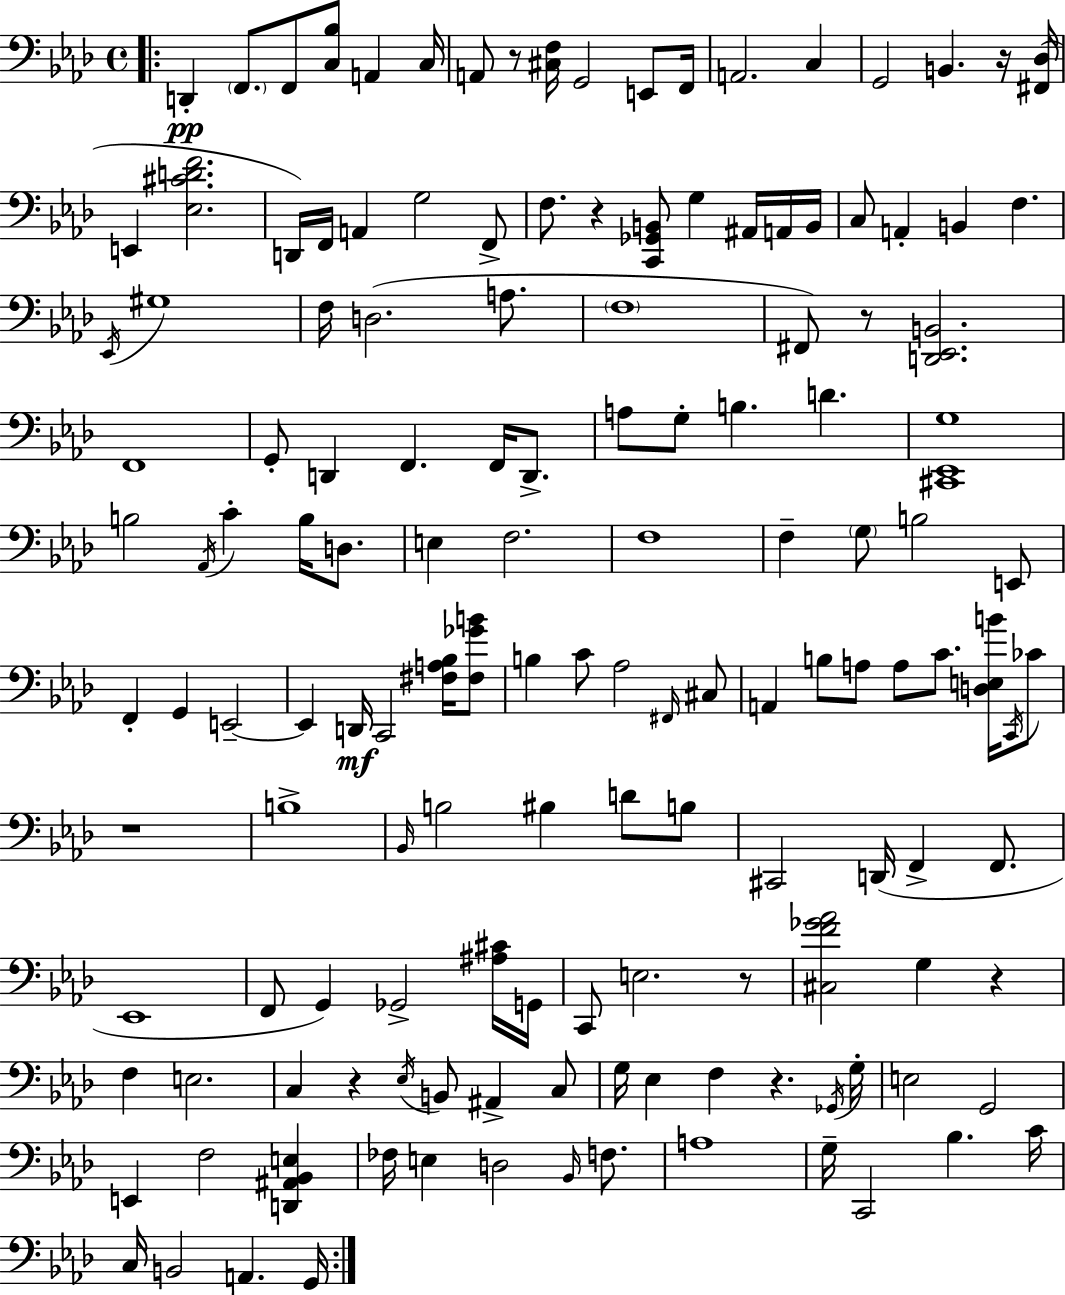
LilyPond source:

{
  \clef bass
  \time 4/4
  \defaultTimeSignature
  \key f \minor
  \repeat volta 2 { \bar ".|:" d,4-.\pp \parenthesize f,8. f,8 <c bes>8 a,4 c16 | a,8 r8 <cis f>16 g,2 e,8 f,16 | a,2. c4 | g,2 b,4. r16 <fis, des>16( | \break e,4 <ees cis' d' f'>2. | d,16) f,16 a,4 g2 f,8-> | f8. r4 <c, ges, b,>8 g4 ais,16 a,16 b,16 | c8 a,4-. b,4 f4. | \break \acciaccatura { ees,16 } gis1 | f16 d2.( a8. | \parenthesize f1 | fis,8) r8 <d, ees, b,>2. | \break f,1 | g,8-. d,4 f,4. f,16 d,8.-> | a8 g8-. b4. d'4. | <cis, ees, g>1 | \break b2 \acciaccatura { aes,16 } c'4-. b16 d8. | e4 f2. | f1 | f4-- \parenthesize g8 b2 e,8 | \break f,4-. g,4 e,2--~ | e,4 d,16\mf c,2 <fis a bes>16 <fis ges' b'>8 | b4 c'8 aes2 \grace { fis,16 } cis8 | a,4 b8 a8 a8 c'8. <d e b'>16 \acciaccatura { c,16 } ces'8 | \break r1 | b1-> | \grace { bes,16 } b2 bis4 d'8 b8 | cis,2 d,16( f,4-> f,8. | \break ees,1 | f,8 g,4) ges,2-> <ais cis'>16 g,16 | c,8 e2. r8 | <cis f' ges' aes'>2 g4 r4 | \break f4 e2. | c4 r4 \acciaccatura { ees16 } b,8 ais,4-> c8 | g16 ees4 f4 r4. \acciaccatura { ges,16 } g16-. | e2 g,2 | \break e,4 f2 <d, ais, bes, e>4 | fes16 e4 d2 \grace { bes,16 } f8. | a1 | g16-- c,2 bes4. c'16 | \break c16 b,2 a,4. g,16 | }
}